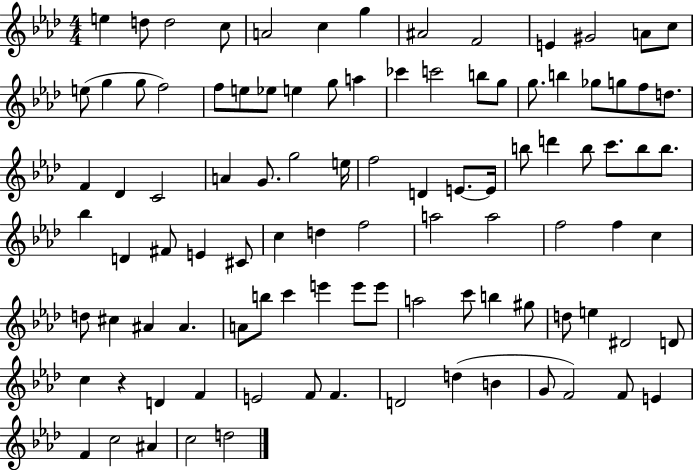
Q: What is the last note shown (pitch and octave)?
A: D5